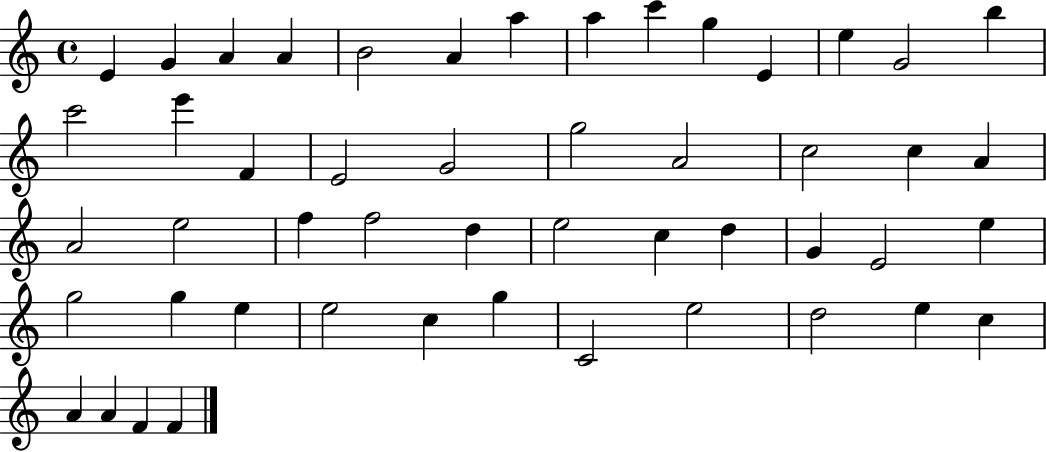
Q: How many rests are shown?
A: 0